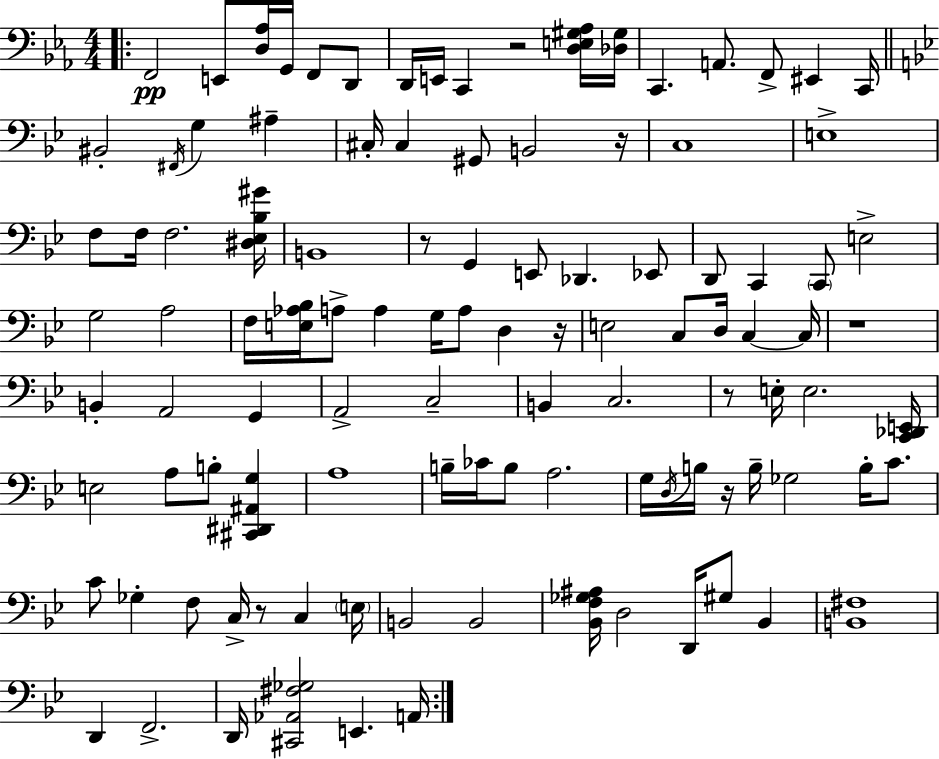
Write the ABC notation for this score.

X:1
T:
M:4/4
L:1/8
K:Eb clef=bass
|: !pp!F,,4 =E,, [D,A,]/2 G,,/2 F,, D,, | D,,/2 =E,,/2 C,,2 z4 [D,=E,^G,A,]/2 [_D,^G,]/2 | C,,3 =A,,3/2 !accent!F,, ^E,,2 C,,/2 ||
K:Bb clef=bass
.^B,,4 {/^F,,/2} G,2 !tenuto!^A,2 | .^C,/2 ^C,2 ^G,, =B,,4 z/2 | C,8 | !accent!=E,8 |
F, F,/2 F,6 [^D,E,B,^G]/2 | =B,,8 | z G,,2 =E,, _D,,3 _E,, | D,, C,,2 C,, !accent!=E,4 |
G,4 A,4 | F,/2 [=E,_A,B,]/2 !accent!=A, =A,2 G,/2 =A, D,2 z/2 | =E,4 C, D,/2 C,2- C,/2 | z8 |
.=B,,2 A,,4 G,,2 | !accent!A,,4 !tenuto!C,4 | =B,,2 C,6 | z .=E,/2 =E,6 [C,,_D,,=E,,]/2 |
=E,4 A, .=B, [^C,,^D,,^A,,G,]2 | A,8 | !tenuto!=B,/2 _C/2 =B, A,6 | G,/2 {/D,/2} =B,/2 z/2 !tenuto!=B,/2 _G,4 .=B,/2 C3/2 |
C ._G,2 F, !accent!C,/2 z C,2 =E,/2 | =B,,4 =B,,4 | [B,,F,_G,^A,]/2 D,4 D,,/2 ^G, B,,2 | [=B,,^F,]8 |
D,,2 !accent!F,,6 | D,,/2 [^C,,_A,,^F,_G,]4 =E,,3 =A,,/2 :|